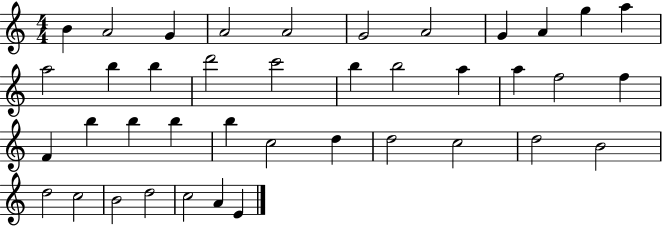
X:1
T:
M:4/4
L:1/8
K:C
B2 A4 G2 | A4 A4 | G4 A4 | G2 A2 g2 a2 |
a4 b2 b2 | d'4 c'4 | b2 b4 a2 | a2 f4 f2 |
F2 b2 b2 b2 | b2 c4 d2 | d4 c4 | d4 B4 |
d4 c4 | B4 d4 | c4 A2 E2 |]